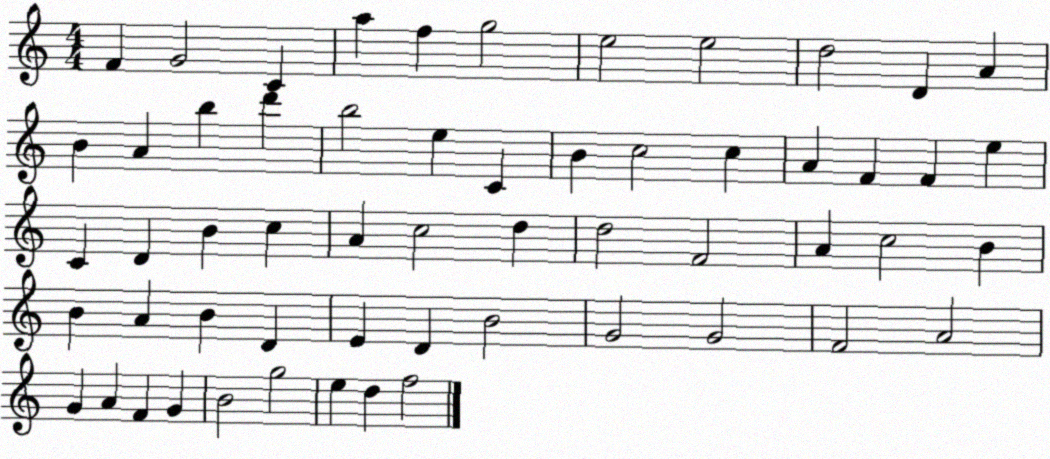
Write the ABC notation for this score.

X:1
T:
M:4/4
L:1/8
K:C
F2 G4 C2 | a2 f2 g4 | e4 e4 | d4 D2 A2 |
B2 A2 b2 d'2 | b4 e2 C2 | B2 c4 c2 | A2 F2 F2 e2 |
C2 D2 B2 c2 | A2 c4 d2 | d4 F4 | A2 c4 B2 |
B2 A2 B2 D2 | E2 D2 B4 | G4 G4 | F4 A4 |
G2 A2 F2 G2 | B4 g4 | e2 d2 f4 |]